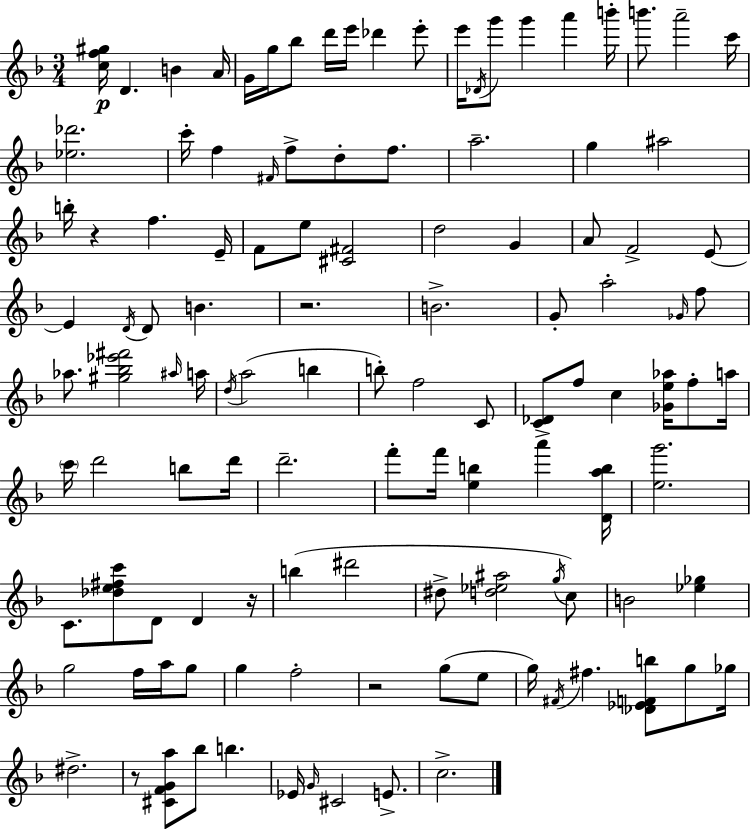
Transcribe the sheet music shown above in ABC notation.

X:1
T:
M:3/4
L:1/8
K:Dm
!p![cf^g]/2 D3 =B2 A/2 | G/2 g/2 b d'/2 e'/2 _d'2 .e' | e'/2 {/_D/2} g' g'2 a'2 .=b'/2 | =b'3/2 !tenuto!a'4 c'/2 |
[_e_d']6 | .c'/2 f2 {^F/2} !accent!=f .d =f3/2 | !tenuto!a6 | g2 ^a4 |
.=b/2 z2 f3 !tenuto!E/2 | F e [^C^F]4 | d4 G2 | A !accent!F4 E- |
E2 {/D/2} D =B3 | z6 | !accent!=B6 | .G .a4 {_G/2} f |
_a3/2 [^gb_e'^f']4 {^a/2} =a/2 | {/d/2} (a4 =b2 | .=b) f4 C | [C_D] f c2 [_Ge_a]/2 .f =a/2 |
c'/2 d'4 =b d'/2 | !tenuto!d'6 | .f' f'/2 [e=b]2 !accent!a'2 [Da=b]/2 | [eg']6 |
C3/2 [_de^fc'] =D =D2 z/2 | (=b2 ^d'4 | !accent!^d [=d_e^a]4 {/g/2} c) | =B4 [_e_g]2 |
g4 f/2 a/2 g | g2 .f4 | z4 (g e | g/2) {/^F/2} ^f3 [_D_E=F=b] g _g/2 |
!accent!^d6 | z [^CFGa] b =b3 | _E/2 {G/2} ^C4 !accent!=E3/2 | !accent!c6 |]